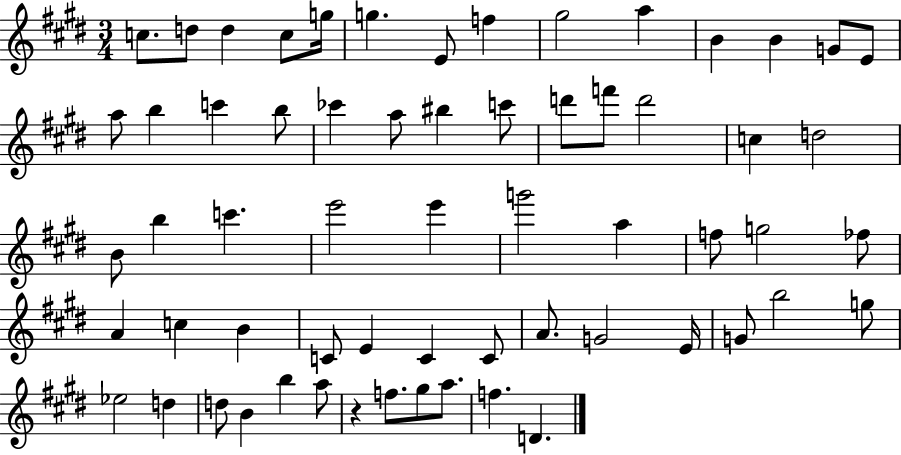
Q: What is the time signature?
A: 3/4